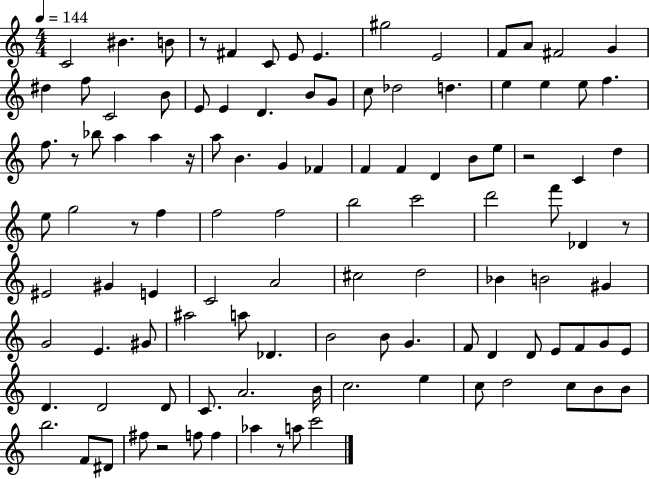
C4/h B#4/q. B4/e R/e F#4/q C4/e E4/e E4/q. G#5/h E4/h F4/e A4/e F#4/h G4/q D#5/q F5/e C4/h B4/e E4/e E4/q D4/q. B4/e G4/e C5/e Db5/h D5/q. E5/q E5/q E5/e F5/q. F5/e. R/e Bb5/e A5/q A5/q R/s A5/e B4/q. G4/q Fb4/q F4/q F4/q D4/q B4/e E5/e R/h C4/q D5/q E5/e G5/h R/e F5/q F5/h F5/h B5/h C6/h D6/h F6/e Db4/q R/e E#4/h G#4/q E4/q C4/h A4/h C#5/h D5/h Bb4/q B4/h G#4/q G4/h E4/q. G#4/e A#5/h A5/e Db4/q. B4/h B4/e G4/q. F4/e D4/q D4/e E4/e F4/e G4/e E4/e D4/q. D4/h D4/e C4/e. A4/h. B4/s C5/h. E5/q C5/e D5/h C5/e B4/e B4/e B5/h. F4/e D#4/e F#5/e R/h F5/e F5/q Ab5/q R/e A5/e C6/h